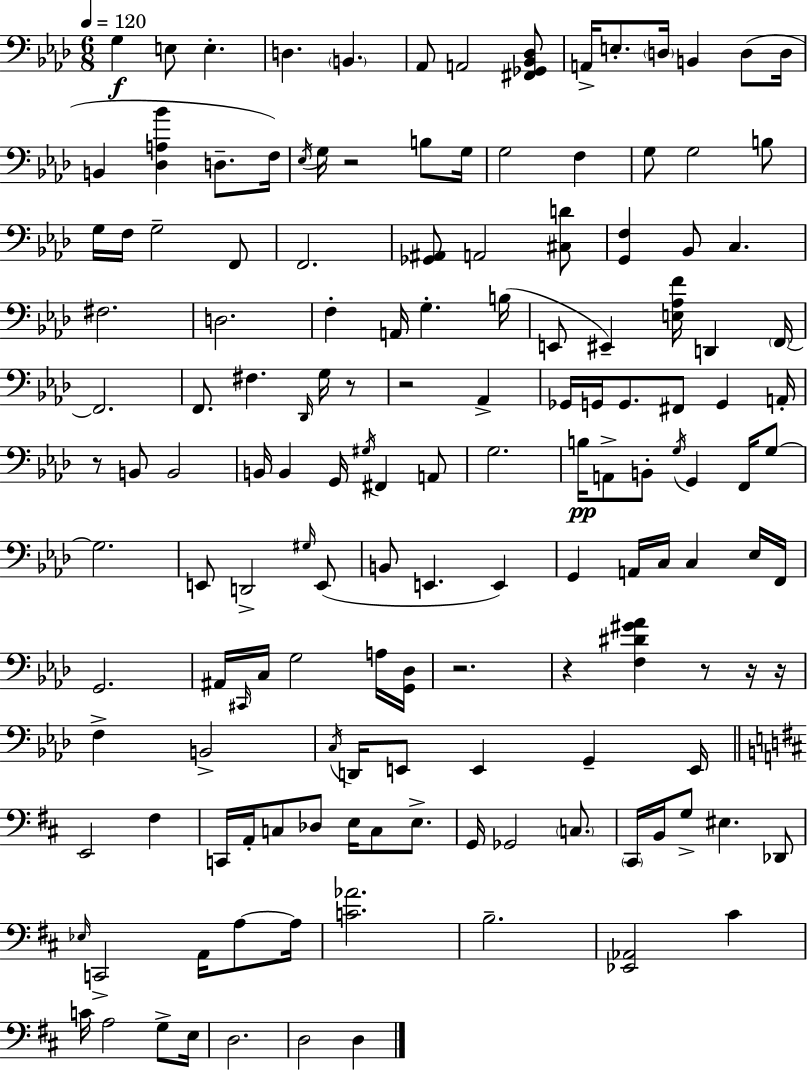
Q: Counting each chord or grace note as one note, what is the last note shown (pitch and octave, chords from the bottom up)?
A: D3